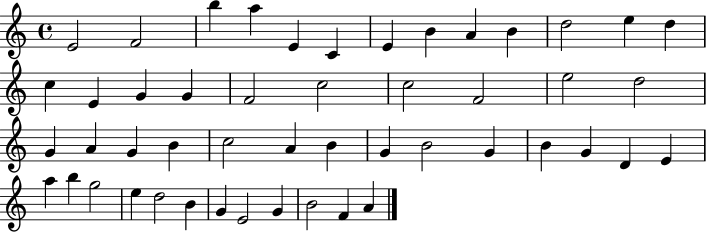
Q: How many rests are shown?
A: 0